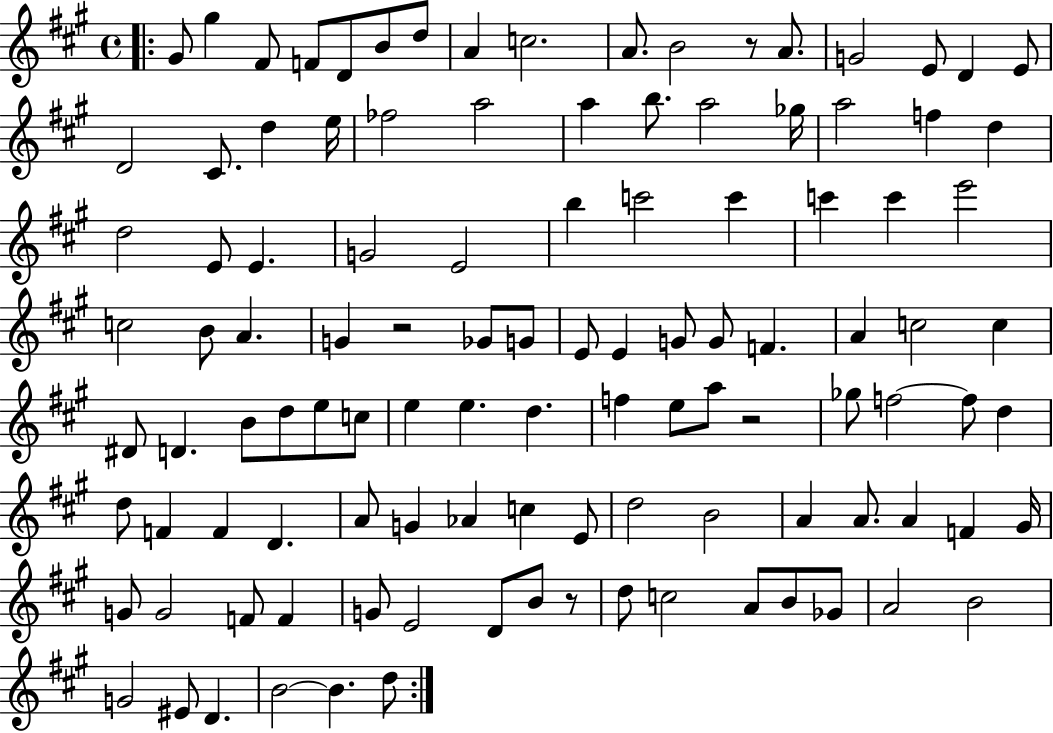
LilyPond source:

{
  \clef treble
  \time 4/4
  \defaultTimeSignature
  \key a \major
  \repeat volta 2 { \bar ".|:" gis'8 gis''4 fis'8 f'8 d'8 b'8 d''8 | a'4 c''2. | a'8. b'2 r8 a'8. | g'2 e'8 d'4 e'8 | \break d'2 cis'8. d''4 e''16 | fes''2 a''2 | a''4 b''8. a''2 ges''16 | a''2 f''4 d''4 | \break d''2 e'8 e'4. | g'2 e'2 | b''4 c'''2 c'''4 | c'''4 c'''4 e'''2 | \break c''2 b'8 a'4. | g'4 r2 ges'8 g'8 | e'8 e'4 g'8 g'8 f'4. | a'4 c''2 c''4 | \break dis'8 d'4. b'8 d''8 e''8 c''8 | e''4 e''4. d''4. | f''4 e''8 a''8 r2 | ges''8 f''2~ f''8 d''4 | \break d''8 f'4 f'4 d'4. | a'8 g'4 aes'4 c''4 e'8 | d''2 b'2 | a'4 a'8. a'4 f'4 gis'16 | \break g'8 g'2 f'8 f'4 | g'8 e'2 d'8 b'8 r8 | d''8 c''2 a'8 b'8 ges'8 | a'2 b'2 | \break g'2 eis'8 d'4. | b'2~ b'4. d''8 | }
}